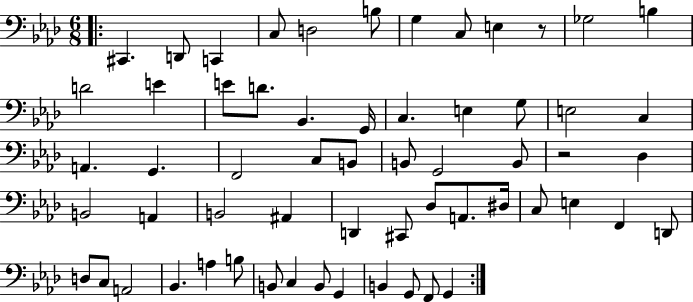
C#2/q. D2/e C2/q C3/e D3/h B3/e G3/q C3/e E3/q R/e Gb3/h B3/q D4/h E4/q E4/e D4/e. Bb2/q. G2/s C3/q. E3/q G3/e E3/h C3/q A2/q. G2/q. F2/h C3/e B2/e B2/e G2/h B2/e R/h Db3/q B2/h A2/q B2/h A#2/q D2/q C#2/e Db3/e A2/e. D#3/s C3/e E3/q F2/q D2/e D3/e C3/e A2/h Bb2/q. A3/q B3/e B2/e C3/q B2/e G2/q B2/q G2/e F2/e G2/q